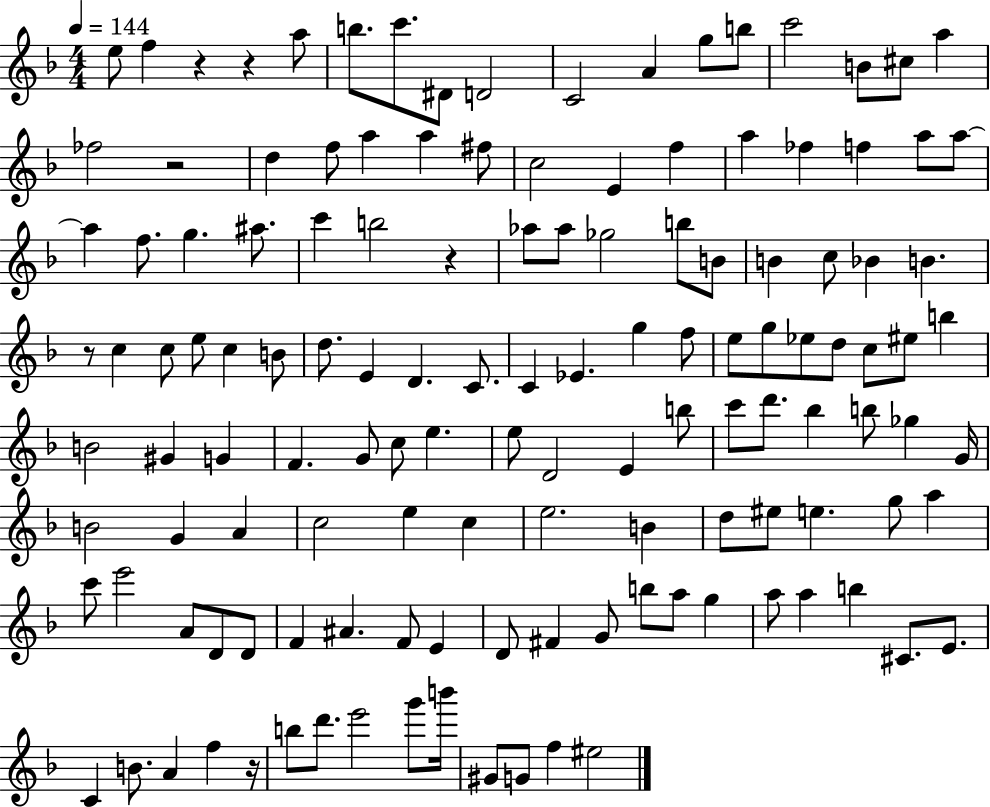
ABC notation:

X:1
T:
M:4/4
L:1/8
Q:1/4=144
K:F
e f2 z2 z2 a | =b3/2 c'3/2 ^D =D4 | C4 A2 g =b | c'4 =B ^c a2 |
_f4 z4 | d2 f a2 a2 ^f | c4 E2 f2 | a2 _f2 =f2 a a- |
a2 f3/2 g3 ^a3/2 | c'2 =b4 z2 | _a _a _g4 =b =B | =B2 c _B2 =B3 |
z c2 c e c2 =B | d3/2 E2 D3 C3/2 | C2 _E3 g2 f | e g _e d c ^e =b2 |
=B4 ^G2 =G2 | F3 G c e3 | e D4 E2 =b | c' d'3/2 b2 =b _g2 =G/2 |
=B4 G2 A2 | c4 e2 c2 | e6 =B2 | d ^e =e3 g a2 |
c' e'4 A D D | F2 ^A3 F E2 | D ^F2 G =b a g2 | a a2 =b2 ^C3/2 E3/2 |
C2 =B3/2 A2 f2 z/2 | =b d'3/2 e'4 g' =b'/2 | ^G =G f2 ^e4 |]